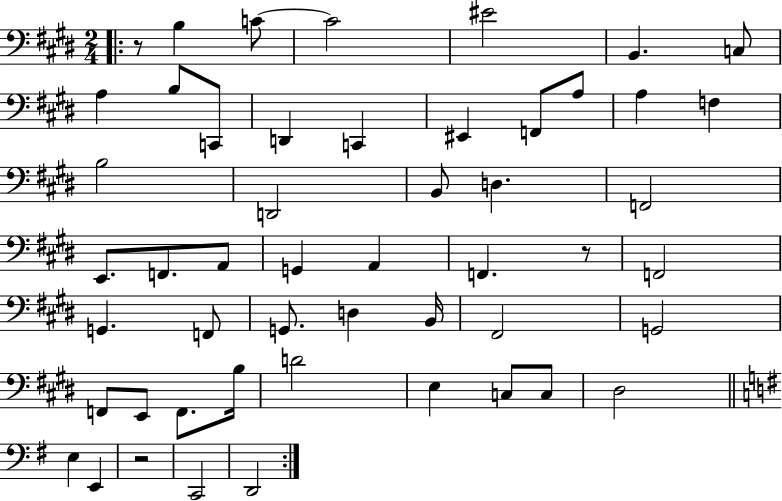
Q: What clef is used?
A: bass